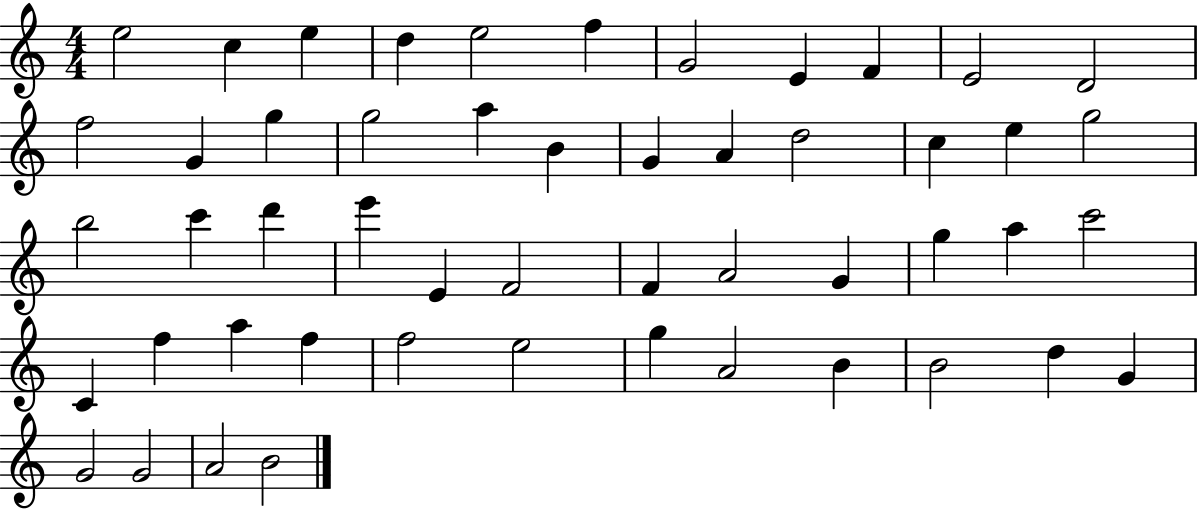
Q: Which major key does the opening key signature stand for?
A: C major